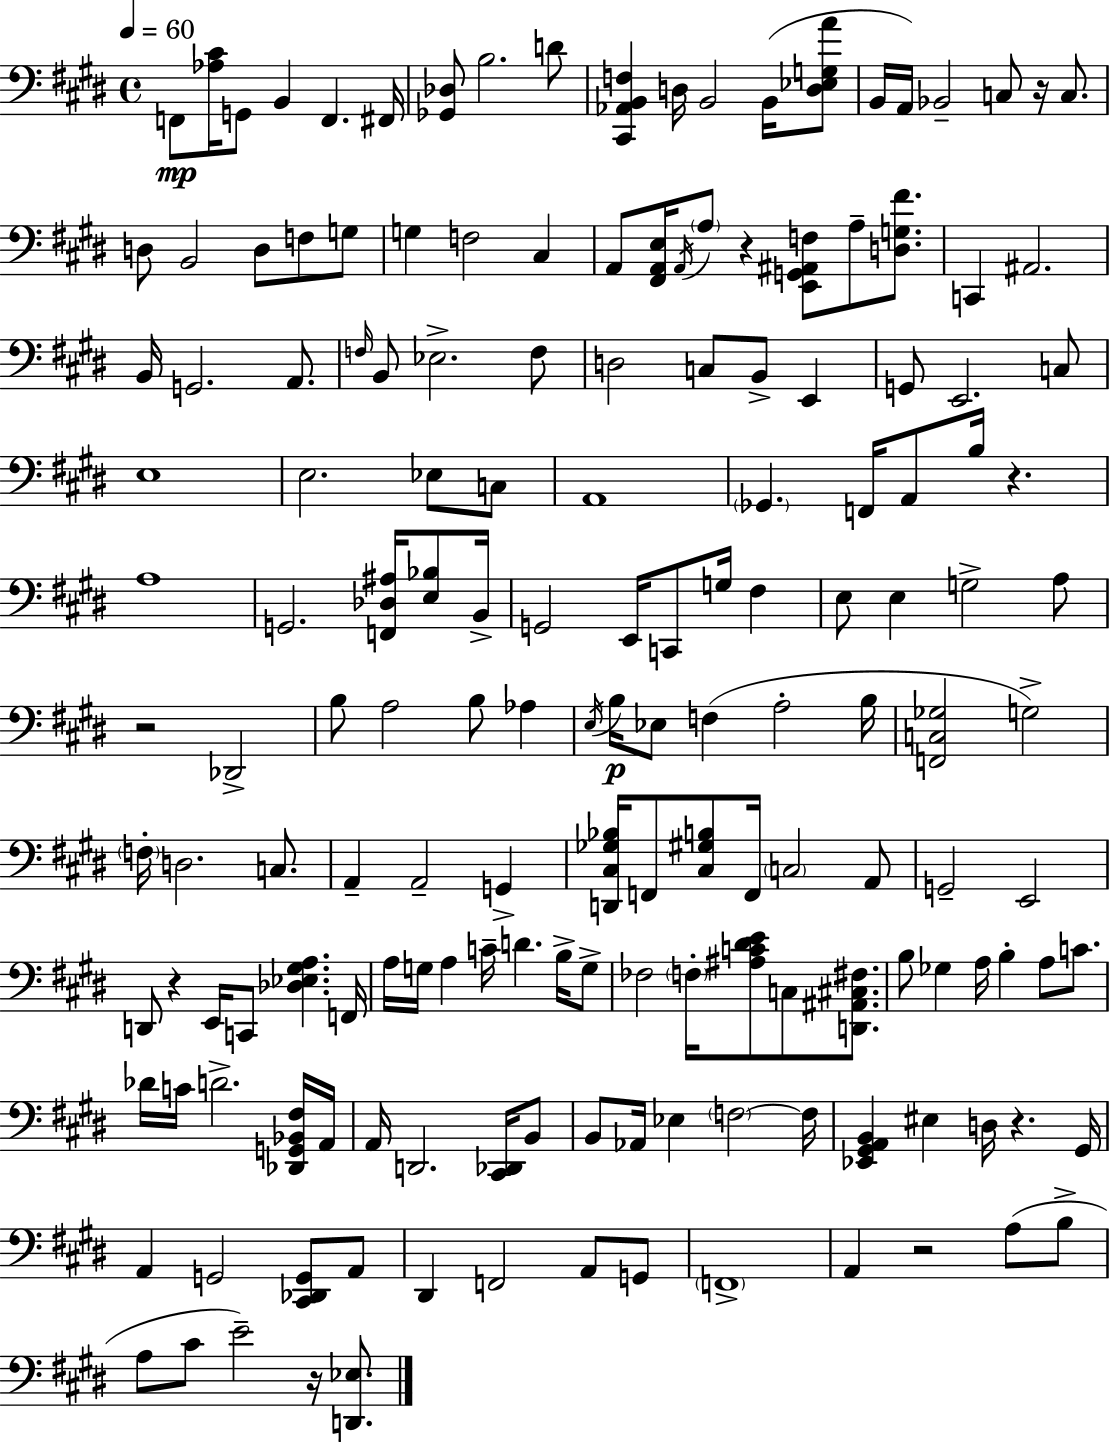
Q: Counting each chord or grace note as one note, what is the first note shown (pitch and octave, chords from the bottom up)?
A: F2